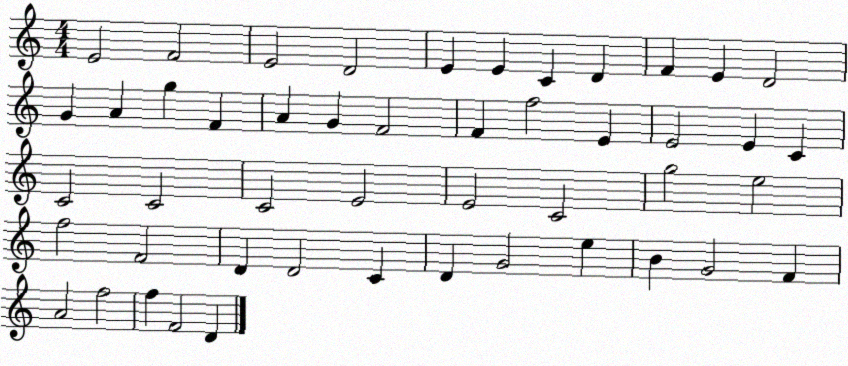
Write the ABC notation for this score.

X:1
T:
M:4/4
L:1/8
K:C
E4 F4 | E4 D4 | E2 E2 C2 D2 | F2 E2 D4 |
G2 A2 g2 F2 | A2 G2 F4 | F2 f4 E2 | E4 E2 C2 |
C4 C4 | C4 E4 | E4 C4 | g4 e4 |
f4 F4 | D2 D4 C2 | D2 G4 e2 | B2 G4 F2 |
A4 f4 | f2 F4 D2 |]